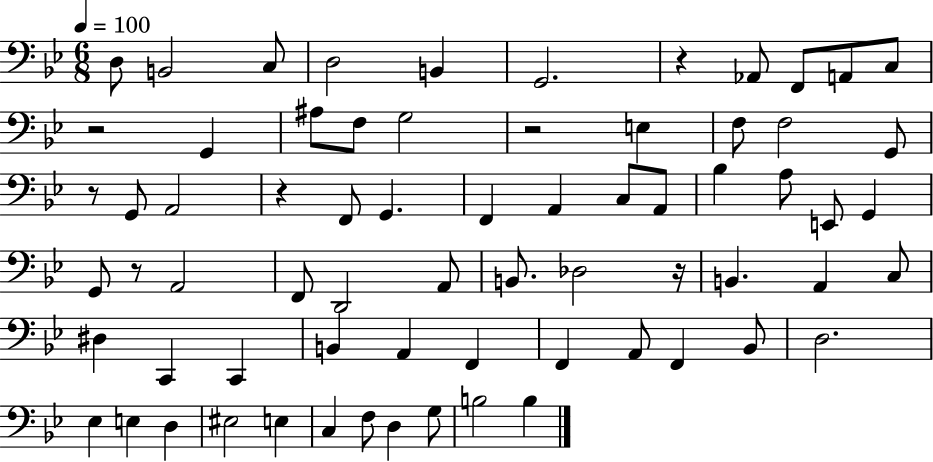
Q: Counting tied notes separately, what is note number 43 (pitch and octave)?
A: C2